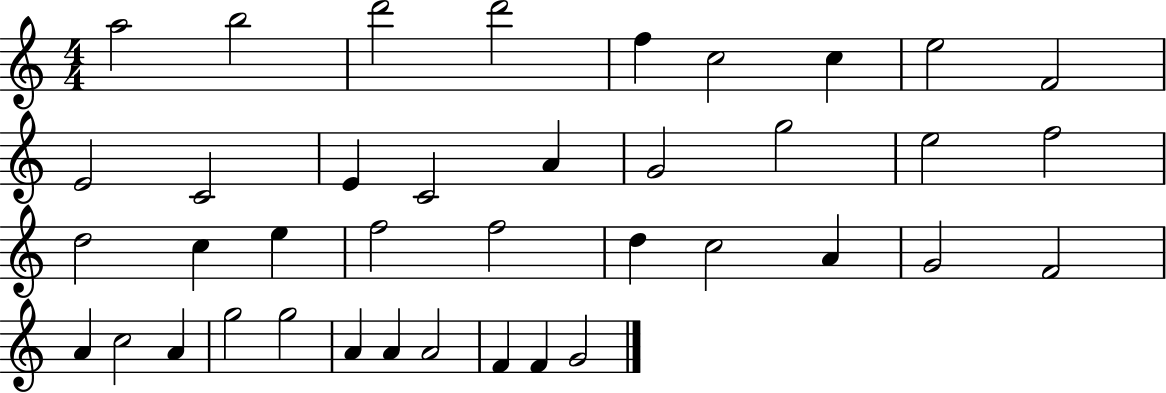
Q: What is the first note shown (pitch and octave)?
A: A5